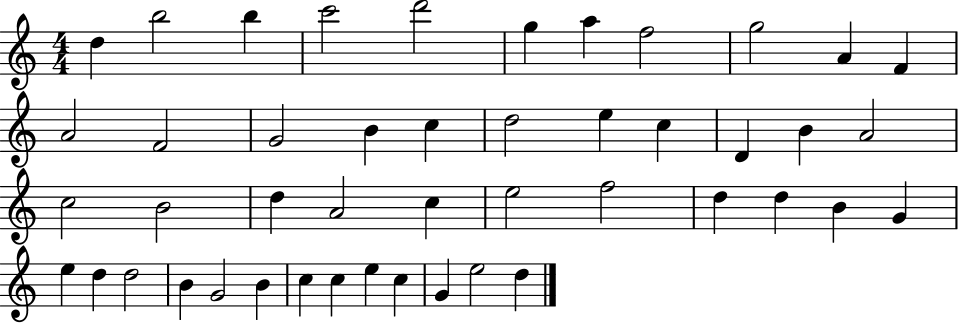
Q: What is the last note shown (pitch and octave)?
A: D5